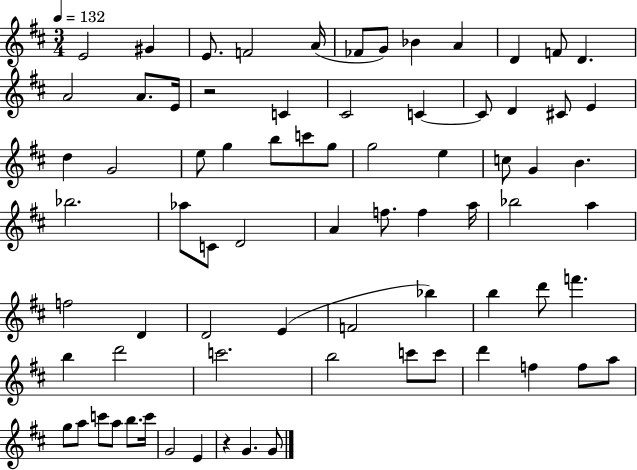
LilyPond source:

{
  \clef treble
  \numericTimeSignature
  \time 3/4
  \key d \major
  \tempo 4 = 132
  e'2 gis'4 | e'8. f'2 a'16( | fes'8 g'8) bes'4 a'4 | d'4 f'8 d'4. | \break a'2 a'8. e'16 | r2 c'4 | cis'2 c'4~ | c'8 d'4 cis'8 e'4 | \break d''4 g'2 | e''8 g''4 b''8 c'''8 g''8 | g''2 e''4 | c''8 g'4 b'4. | \break bes''2. | aes''8 c'8 d'2 | a'4 f''8. f''4 a''16 | bes''2 a''4 | \break f''2 d'4 | d'2 e'4( | f'2 bes''4) | b''4 d'''8 f'''4. | \break b''4 d'''2 | c'''2. | b''2 c'''8 c'''8 | d'''4 f''4 f''8 a''8 | \break g''8 a''8 c'''8 a''8 b''8. c'''16 | g'2 e'4 | r4 g'4. g'8 | \bar "|."
}